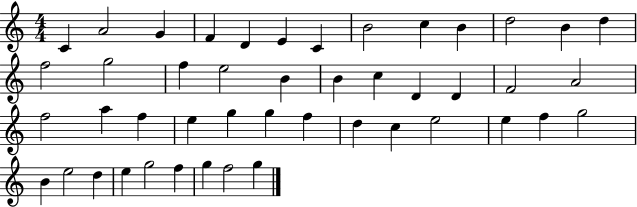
{
  \clef treble
  \numericTimeSignature
  \time 4/4
  \key c \major
  c'4 a'2 g'4 | f'4 d'4 e'4 c'4 | b'2 c''4 b'4 | d''2 b'4 d''4 | \break f''2 g''2 | f''4 e''2 b'4 | b'4 c''4 d'4 d'4 | f'2 a'2 | \break f''2 a''4 f''4 | e''4 g''4 g''4 f''4 | d''4 c''4 e''2 | e''4 f''4 g''2 | \break b'4 e''2 d''4 | e''4 g''2 f''4 | g''4 f''2 g''4 | \bar "|."
}